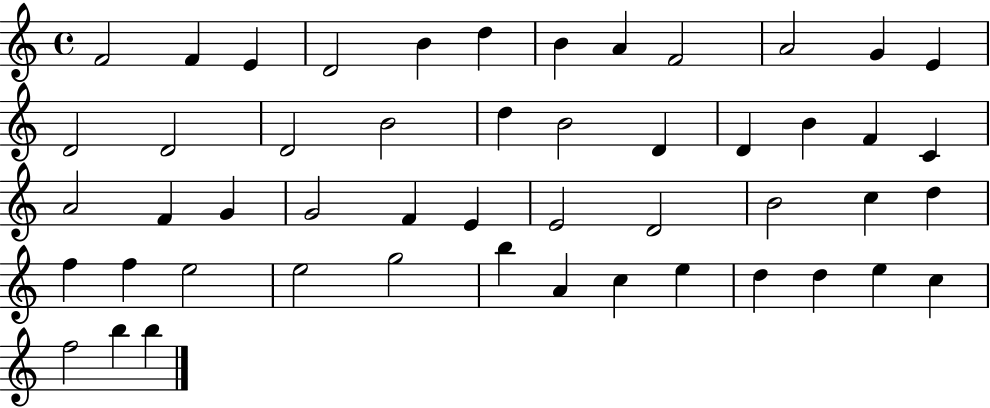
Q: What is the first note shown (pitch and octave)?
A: F4